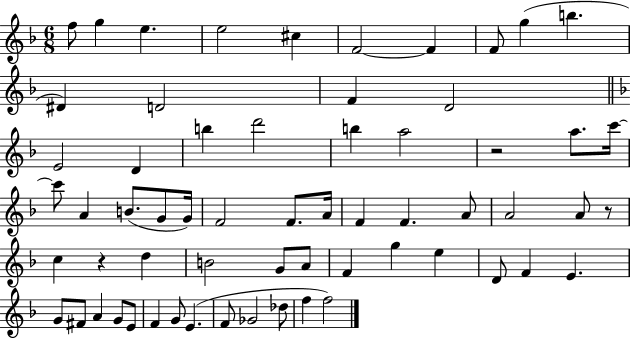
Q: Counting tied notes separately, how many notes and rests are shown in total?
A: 62